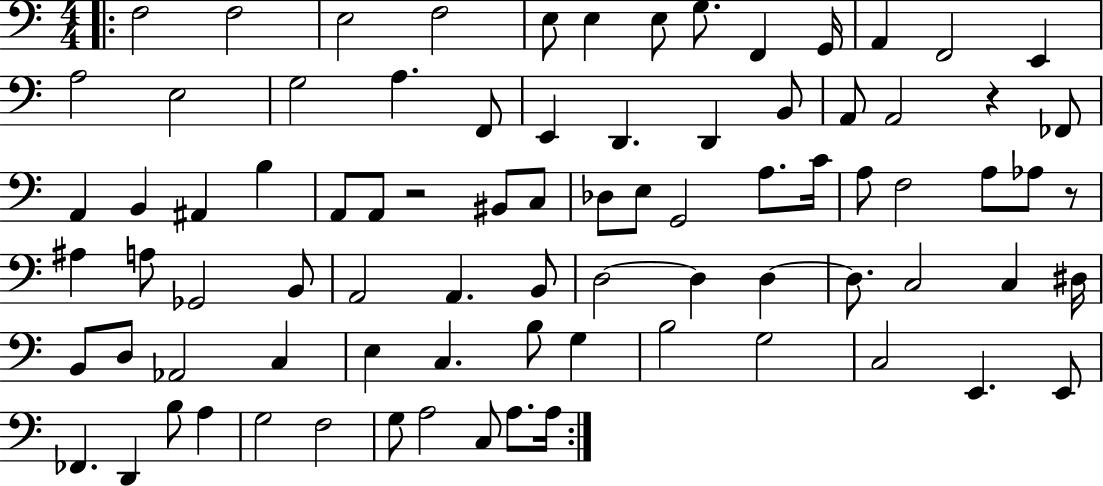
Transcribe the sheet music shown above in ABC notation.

X:1
T:
M:4/4
L:1/8
K:C clef=bass
|: F,4 F,4 | E,4 F,4 | E, E,2 E, G,3/2 F,,2 G,,/2 | A,,2 F,,4 E,,2 |
A,4 E,4 | G,4 A,3 F,, | E,,2 D,,3 D,,2 B,, | A,, A,,4 z2 _F,, |
A,,2 B,,2 ^A,,2 B,2 | A,, A,, z4 ^B,, C, | _D, E, G,,4 A,3/2 C/2 | A, F,4 A, _A, z |
^A,2 =A, _G,,4 B,, | A,,4 A,,3 B,, | D,4- D,2 D,2- | D,3/2 C,4 C,2 ^D,/2 |
B,, D, _A,,4 C,2 | E,2 C,3 B, G,2 | B,4 G,4 | C,4 E,,3 E,, |
_F,,3 D,,2 B, A,2 | G,4 F,4 | G, A,4 C, A,3/2 A,/2 :|